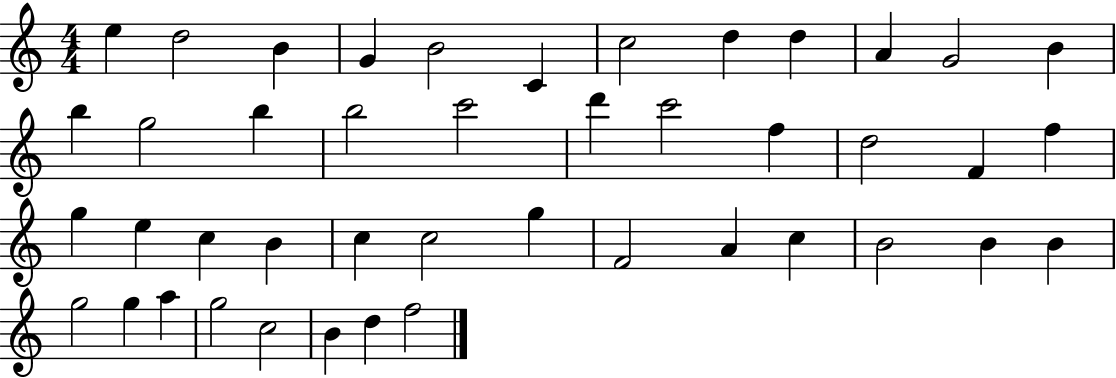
{
  \clef treble
  \numericTimeSignature
  \time 4/4
  \key c \major
  e''4 d''2 b'4 | g'4 b'2 c'4 | c''2 d''4 d''4 | a'4 g'2 b'4 | \break b''4 g''2 b''4 | b''2 c'''2 | d'''4 c'''2 f''4 | d''2 f'4 f''4 | \break g''4 e''4 c''4 b'4 | c''4 c''2 g''4 | f'2 a'4 c''4 | b'2 b'4 b'4 | \break g''2 g''4 a''4 | g''2 c''2 | b'4 d''4 f''2 | \bar "|."
}